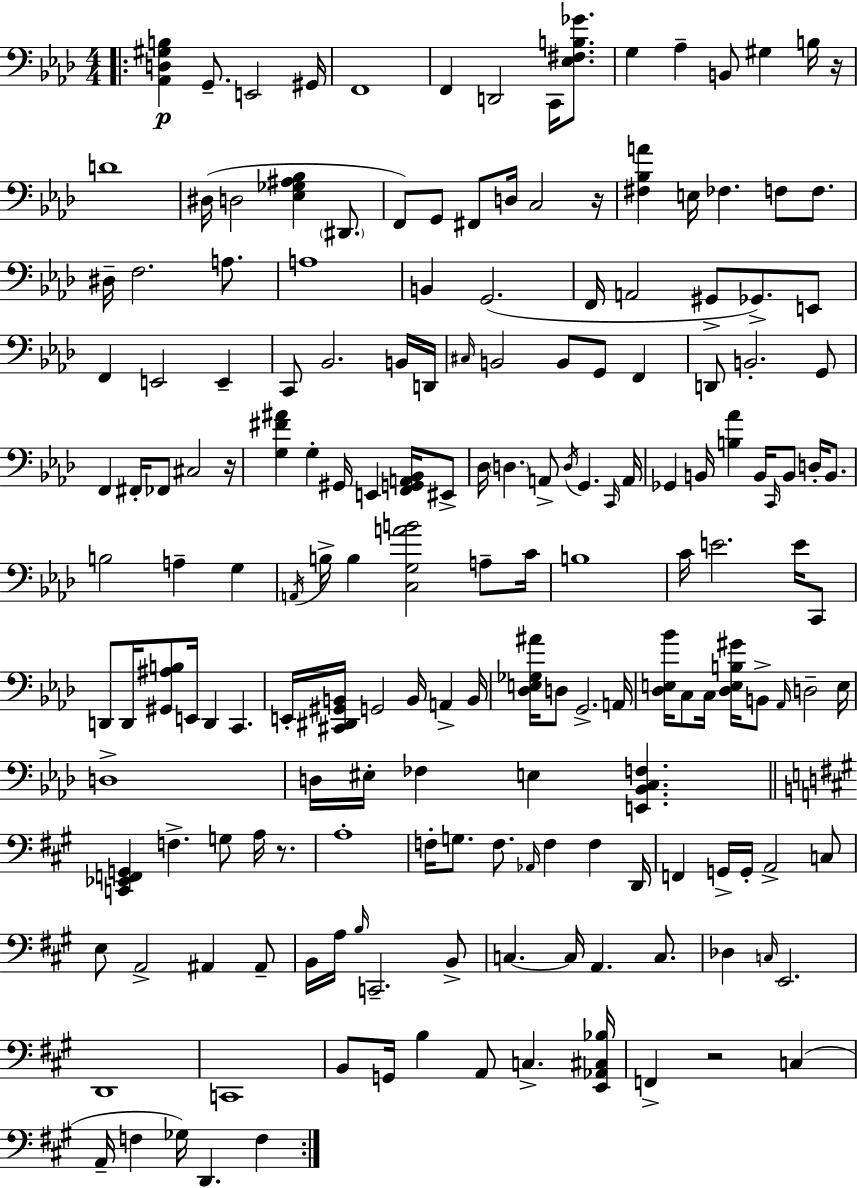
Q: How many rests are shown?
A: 5